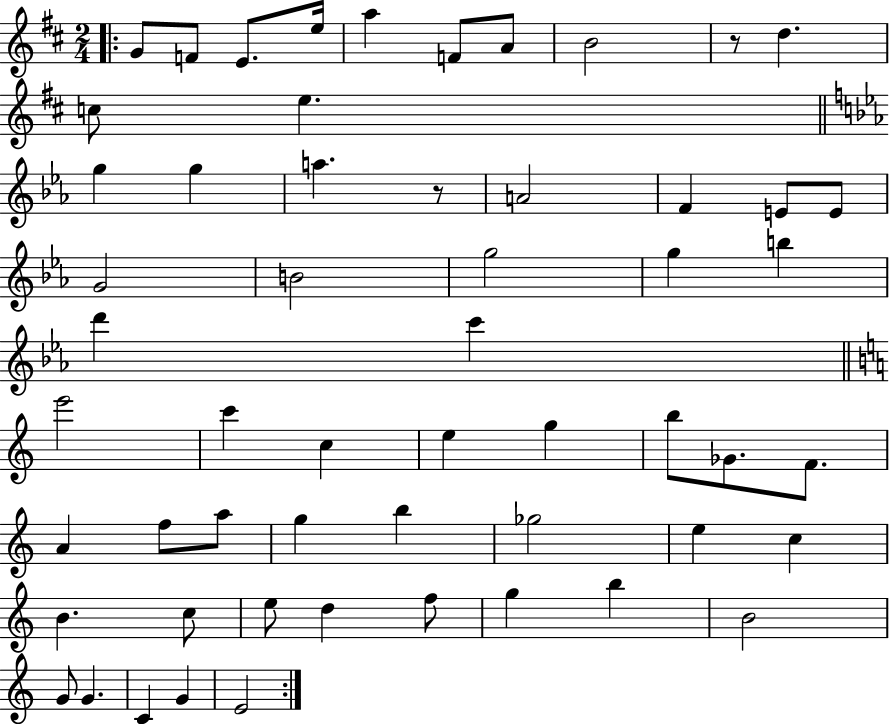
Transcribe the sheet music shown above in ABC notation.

X:1
T:
M:2/4
L:1/8
K:D
|: G =F E3/2 e/2 | a2 =F A | B4 | z d3 |
=c e3 ||
K:Eb
g2 g2 | =a3 z | =A4 | F2 =E =E |
G4 | =B4 | g4 | g2 =b2 |
d'2 c'2 ||
K:Am
e'4 | c'2 c2 | e2 g2 | b _G3/2 F3/2 |
A2 f a | g2 b2 | _g4 | e2 c2 |
B3 c | e d2 f | g2 b2 | B4 |
G G3 | C2 G2 | E4 :|